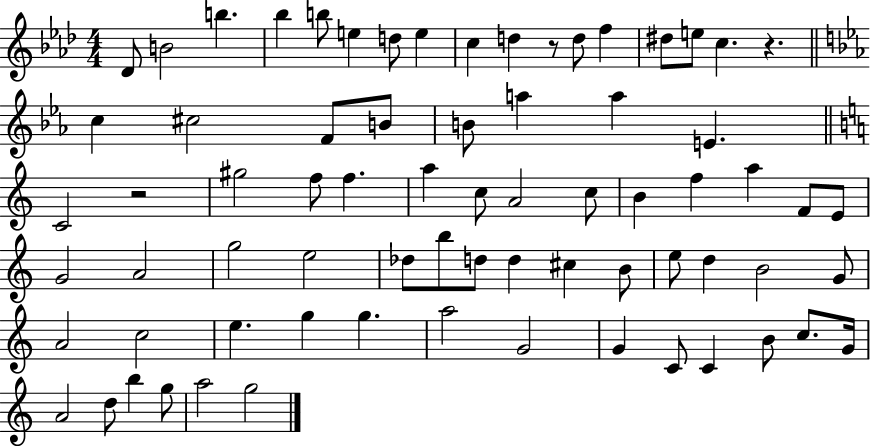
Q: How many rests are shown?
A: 3